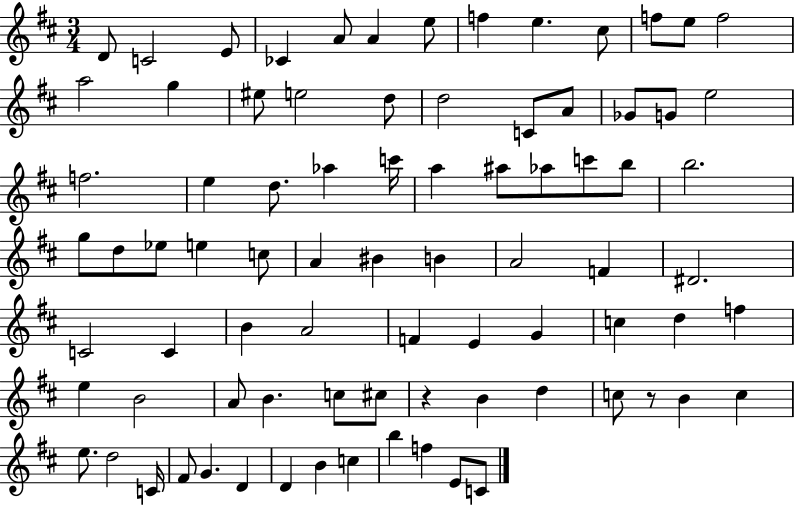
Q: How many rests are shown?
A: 2